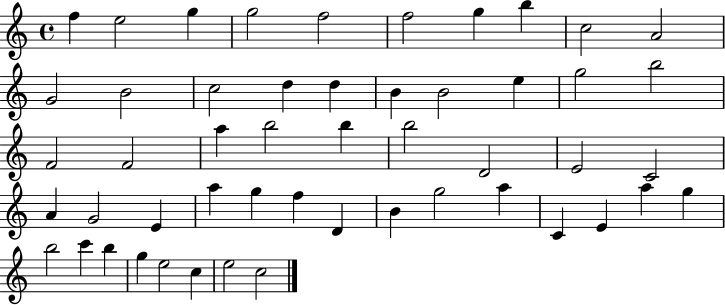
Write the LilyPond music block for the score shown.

{
  \clef treble
  \time 4/4
  \defaultTimeSignature
  \key c \major
  f''4 e''2 g''4 | g''2 f''2 | f''2 g''4 b''4 | c''2 a'2 | \break g'2 b'2 | c''2 d''4 d''4 | b'4 b'2 e''4 | g''2 b''2 | \break f'2 f'2 | a''4 b''2 b''4 | b''2 d'2 | e'2 c'2 | \break a'4 g'2 e'4 | a''4 g''4 f''4 d'4 | b'4 g''2 a''4 | c'4 e'4 a''4 g''4 | \break b''2 c'''4 b''4 | g''4 e''2 c''4 | e''2 c''2 | \bar "|."
}